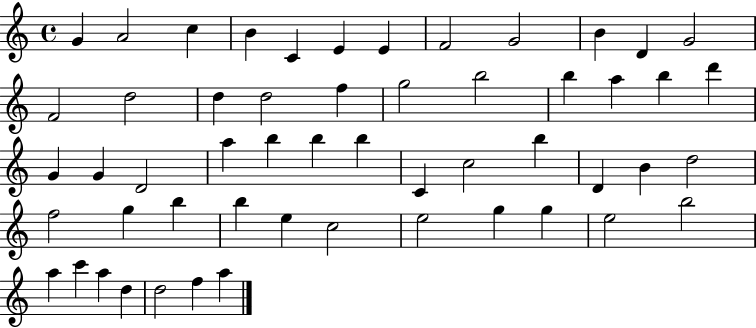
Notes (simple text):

G4/q A4/h C5/q B4/q C4/q E4/q E4/q F4/h G4/h B4/q D4/q G4/h F4/h D5/h D5/q D5/h F5/q G5/h B5/h B5/q A5/q B5/q D6/q G4/q G4/q D4/h A5/q B5/q B5/q B5/q C4/q C5/h B5/q D4/q B4/q D5/h F5/h G5/q B5/q B5/q E5/q C5/h E5/h G5/q G5/q E5/h B5/h A5/q C6/q A5/q D5/q D5/h F5/q A5/q